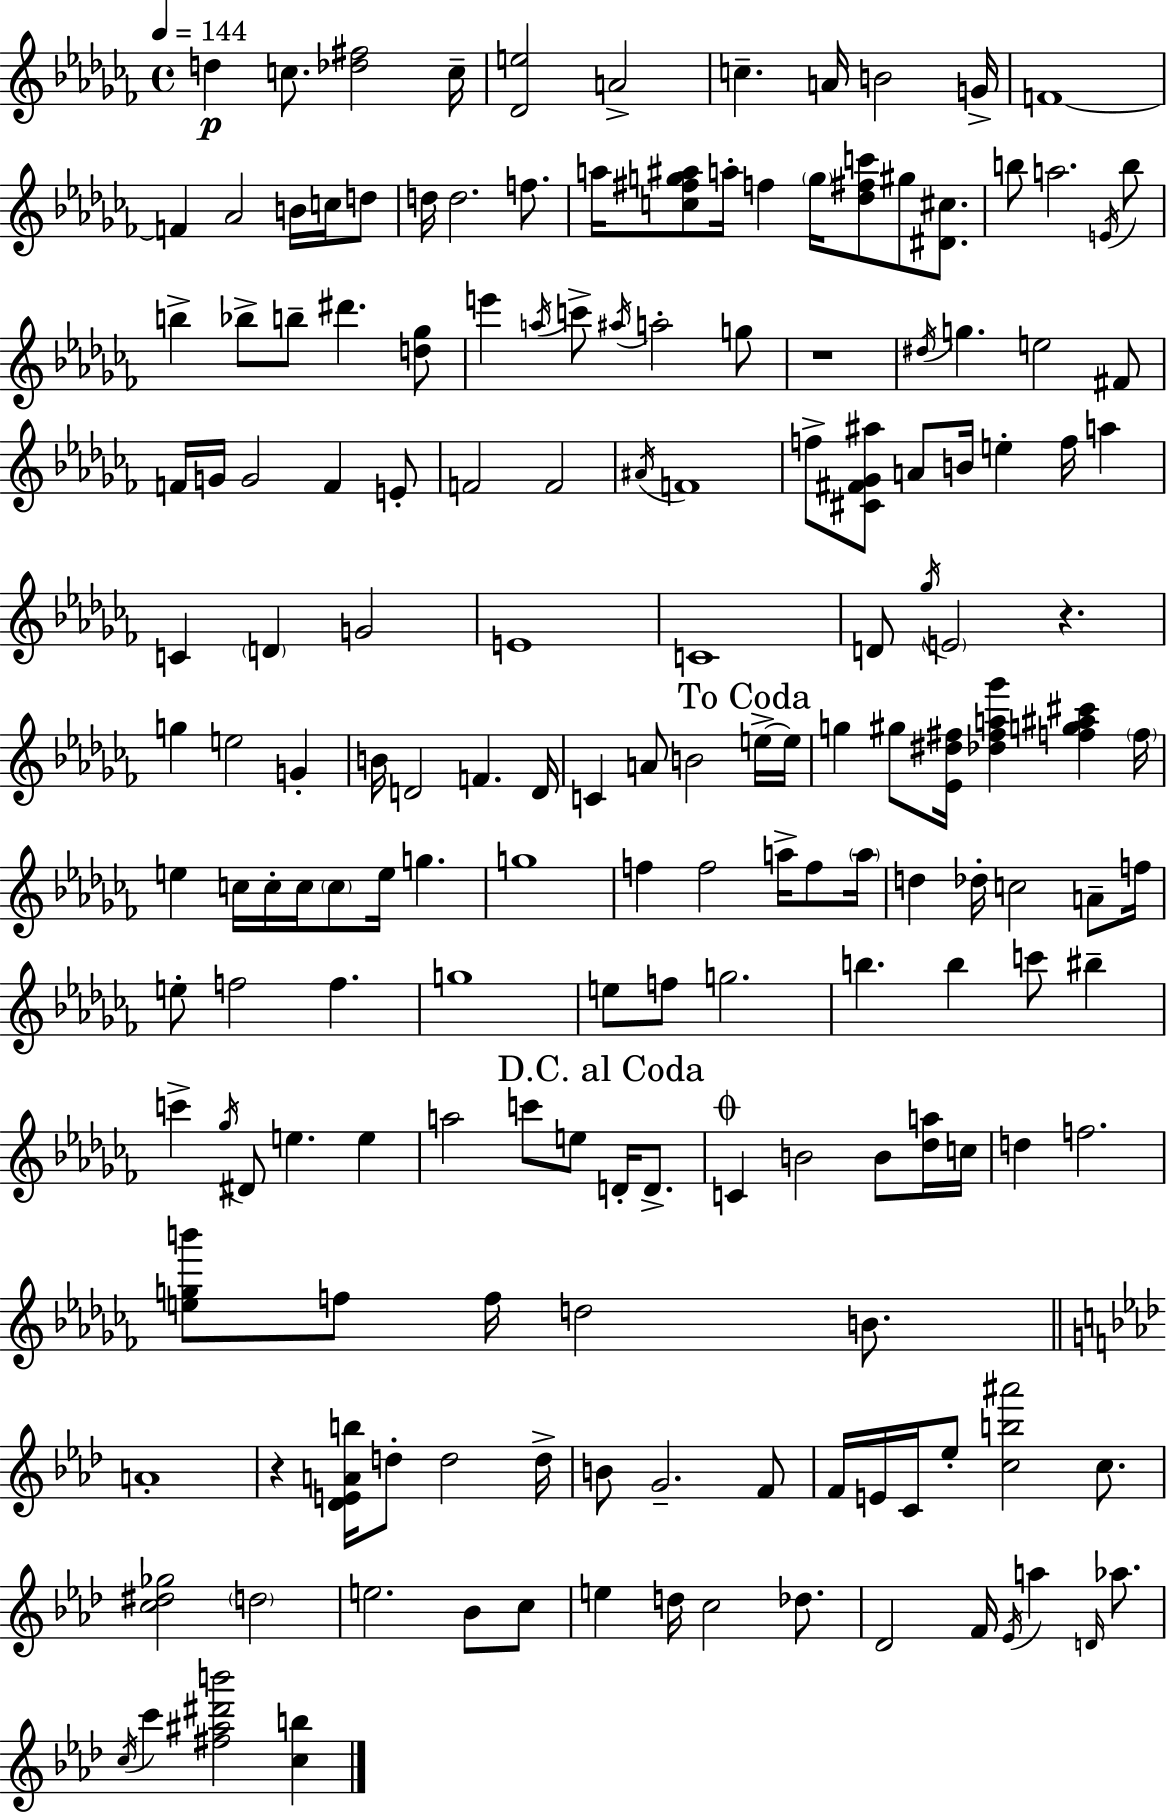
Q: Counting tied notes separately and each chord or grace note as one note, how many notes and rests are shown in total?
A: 175